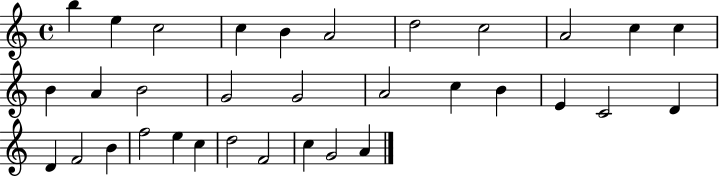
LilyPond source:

{
  \clef treble
  \time 4/4
  \defaultTimeSignature
  \key c \major
  b''4 e''4 c''2 | c''4 b'4 a'2 | d''2 c''2 | a'2 c''4 c''4 | \break b'4 a'4 b'2 | g'2 g'2 | a'2 c''4 b'4 | e'4 c'2 d'4 | \break d'4 f'2 b'4 | f''2 e''4 c''4 | d''2 f'2 | c''4 g'2 a'4 | \break \bar "|."
}